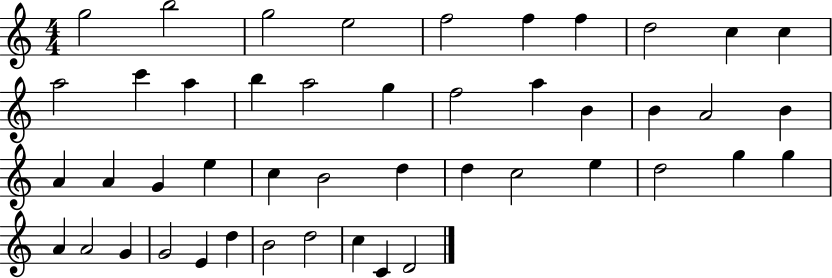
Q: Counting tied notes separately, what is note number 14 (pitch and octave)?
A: B5